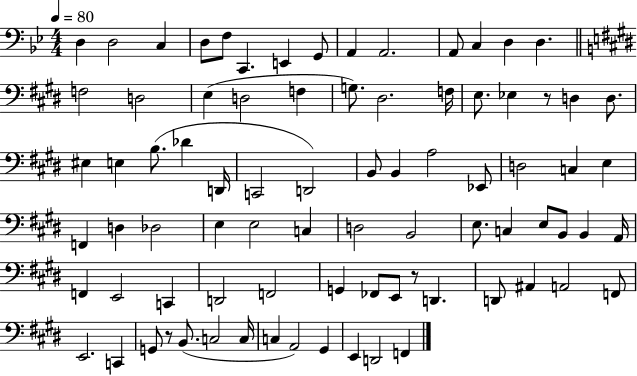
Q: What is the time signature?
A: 4/4